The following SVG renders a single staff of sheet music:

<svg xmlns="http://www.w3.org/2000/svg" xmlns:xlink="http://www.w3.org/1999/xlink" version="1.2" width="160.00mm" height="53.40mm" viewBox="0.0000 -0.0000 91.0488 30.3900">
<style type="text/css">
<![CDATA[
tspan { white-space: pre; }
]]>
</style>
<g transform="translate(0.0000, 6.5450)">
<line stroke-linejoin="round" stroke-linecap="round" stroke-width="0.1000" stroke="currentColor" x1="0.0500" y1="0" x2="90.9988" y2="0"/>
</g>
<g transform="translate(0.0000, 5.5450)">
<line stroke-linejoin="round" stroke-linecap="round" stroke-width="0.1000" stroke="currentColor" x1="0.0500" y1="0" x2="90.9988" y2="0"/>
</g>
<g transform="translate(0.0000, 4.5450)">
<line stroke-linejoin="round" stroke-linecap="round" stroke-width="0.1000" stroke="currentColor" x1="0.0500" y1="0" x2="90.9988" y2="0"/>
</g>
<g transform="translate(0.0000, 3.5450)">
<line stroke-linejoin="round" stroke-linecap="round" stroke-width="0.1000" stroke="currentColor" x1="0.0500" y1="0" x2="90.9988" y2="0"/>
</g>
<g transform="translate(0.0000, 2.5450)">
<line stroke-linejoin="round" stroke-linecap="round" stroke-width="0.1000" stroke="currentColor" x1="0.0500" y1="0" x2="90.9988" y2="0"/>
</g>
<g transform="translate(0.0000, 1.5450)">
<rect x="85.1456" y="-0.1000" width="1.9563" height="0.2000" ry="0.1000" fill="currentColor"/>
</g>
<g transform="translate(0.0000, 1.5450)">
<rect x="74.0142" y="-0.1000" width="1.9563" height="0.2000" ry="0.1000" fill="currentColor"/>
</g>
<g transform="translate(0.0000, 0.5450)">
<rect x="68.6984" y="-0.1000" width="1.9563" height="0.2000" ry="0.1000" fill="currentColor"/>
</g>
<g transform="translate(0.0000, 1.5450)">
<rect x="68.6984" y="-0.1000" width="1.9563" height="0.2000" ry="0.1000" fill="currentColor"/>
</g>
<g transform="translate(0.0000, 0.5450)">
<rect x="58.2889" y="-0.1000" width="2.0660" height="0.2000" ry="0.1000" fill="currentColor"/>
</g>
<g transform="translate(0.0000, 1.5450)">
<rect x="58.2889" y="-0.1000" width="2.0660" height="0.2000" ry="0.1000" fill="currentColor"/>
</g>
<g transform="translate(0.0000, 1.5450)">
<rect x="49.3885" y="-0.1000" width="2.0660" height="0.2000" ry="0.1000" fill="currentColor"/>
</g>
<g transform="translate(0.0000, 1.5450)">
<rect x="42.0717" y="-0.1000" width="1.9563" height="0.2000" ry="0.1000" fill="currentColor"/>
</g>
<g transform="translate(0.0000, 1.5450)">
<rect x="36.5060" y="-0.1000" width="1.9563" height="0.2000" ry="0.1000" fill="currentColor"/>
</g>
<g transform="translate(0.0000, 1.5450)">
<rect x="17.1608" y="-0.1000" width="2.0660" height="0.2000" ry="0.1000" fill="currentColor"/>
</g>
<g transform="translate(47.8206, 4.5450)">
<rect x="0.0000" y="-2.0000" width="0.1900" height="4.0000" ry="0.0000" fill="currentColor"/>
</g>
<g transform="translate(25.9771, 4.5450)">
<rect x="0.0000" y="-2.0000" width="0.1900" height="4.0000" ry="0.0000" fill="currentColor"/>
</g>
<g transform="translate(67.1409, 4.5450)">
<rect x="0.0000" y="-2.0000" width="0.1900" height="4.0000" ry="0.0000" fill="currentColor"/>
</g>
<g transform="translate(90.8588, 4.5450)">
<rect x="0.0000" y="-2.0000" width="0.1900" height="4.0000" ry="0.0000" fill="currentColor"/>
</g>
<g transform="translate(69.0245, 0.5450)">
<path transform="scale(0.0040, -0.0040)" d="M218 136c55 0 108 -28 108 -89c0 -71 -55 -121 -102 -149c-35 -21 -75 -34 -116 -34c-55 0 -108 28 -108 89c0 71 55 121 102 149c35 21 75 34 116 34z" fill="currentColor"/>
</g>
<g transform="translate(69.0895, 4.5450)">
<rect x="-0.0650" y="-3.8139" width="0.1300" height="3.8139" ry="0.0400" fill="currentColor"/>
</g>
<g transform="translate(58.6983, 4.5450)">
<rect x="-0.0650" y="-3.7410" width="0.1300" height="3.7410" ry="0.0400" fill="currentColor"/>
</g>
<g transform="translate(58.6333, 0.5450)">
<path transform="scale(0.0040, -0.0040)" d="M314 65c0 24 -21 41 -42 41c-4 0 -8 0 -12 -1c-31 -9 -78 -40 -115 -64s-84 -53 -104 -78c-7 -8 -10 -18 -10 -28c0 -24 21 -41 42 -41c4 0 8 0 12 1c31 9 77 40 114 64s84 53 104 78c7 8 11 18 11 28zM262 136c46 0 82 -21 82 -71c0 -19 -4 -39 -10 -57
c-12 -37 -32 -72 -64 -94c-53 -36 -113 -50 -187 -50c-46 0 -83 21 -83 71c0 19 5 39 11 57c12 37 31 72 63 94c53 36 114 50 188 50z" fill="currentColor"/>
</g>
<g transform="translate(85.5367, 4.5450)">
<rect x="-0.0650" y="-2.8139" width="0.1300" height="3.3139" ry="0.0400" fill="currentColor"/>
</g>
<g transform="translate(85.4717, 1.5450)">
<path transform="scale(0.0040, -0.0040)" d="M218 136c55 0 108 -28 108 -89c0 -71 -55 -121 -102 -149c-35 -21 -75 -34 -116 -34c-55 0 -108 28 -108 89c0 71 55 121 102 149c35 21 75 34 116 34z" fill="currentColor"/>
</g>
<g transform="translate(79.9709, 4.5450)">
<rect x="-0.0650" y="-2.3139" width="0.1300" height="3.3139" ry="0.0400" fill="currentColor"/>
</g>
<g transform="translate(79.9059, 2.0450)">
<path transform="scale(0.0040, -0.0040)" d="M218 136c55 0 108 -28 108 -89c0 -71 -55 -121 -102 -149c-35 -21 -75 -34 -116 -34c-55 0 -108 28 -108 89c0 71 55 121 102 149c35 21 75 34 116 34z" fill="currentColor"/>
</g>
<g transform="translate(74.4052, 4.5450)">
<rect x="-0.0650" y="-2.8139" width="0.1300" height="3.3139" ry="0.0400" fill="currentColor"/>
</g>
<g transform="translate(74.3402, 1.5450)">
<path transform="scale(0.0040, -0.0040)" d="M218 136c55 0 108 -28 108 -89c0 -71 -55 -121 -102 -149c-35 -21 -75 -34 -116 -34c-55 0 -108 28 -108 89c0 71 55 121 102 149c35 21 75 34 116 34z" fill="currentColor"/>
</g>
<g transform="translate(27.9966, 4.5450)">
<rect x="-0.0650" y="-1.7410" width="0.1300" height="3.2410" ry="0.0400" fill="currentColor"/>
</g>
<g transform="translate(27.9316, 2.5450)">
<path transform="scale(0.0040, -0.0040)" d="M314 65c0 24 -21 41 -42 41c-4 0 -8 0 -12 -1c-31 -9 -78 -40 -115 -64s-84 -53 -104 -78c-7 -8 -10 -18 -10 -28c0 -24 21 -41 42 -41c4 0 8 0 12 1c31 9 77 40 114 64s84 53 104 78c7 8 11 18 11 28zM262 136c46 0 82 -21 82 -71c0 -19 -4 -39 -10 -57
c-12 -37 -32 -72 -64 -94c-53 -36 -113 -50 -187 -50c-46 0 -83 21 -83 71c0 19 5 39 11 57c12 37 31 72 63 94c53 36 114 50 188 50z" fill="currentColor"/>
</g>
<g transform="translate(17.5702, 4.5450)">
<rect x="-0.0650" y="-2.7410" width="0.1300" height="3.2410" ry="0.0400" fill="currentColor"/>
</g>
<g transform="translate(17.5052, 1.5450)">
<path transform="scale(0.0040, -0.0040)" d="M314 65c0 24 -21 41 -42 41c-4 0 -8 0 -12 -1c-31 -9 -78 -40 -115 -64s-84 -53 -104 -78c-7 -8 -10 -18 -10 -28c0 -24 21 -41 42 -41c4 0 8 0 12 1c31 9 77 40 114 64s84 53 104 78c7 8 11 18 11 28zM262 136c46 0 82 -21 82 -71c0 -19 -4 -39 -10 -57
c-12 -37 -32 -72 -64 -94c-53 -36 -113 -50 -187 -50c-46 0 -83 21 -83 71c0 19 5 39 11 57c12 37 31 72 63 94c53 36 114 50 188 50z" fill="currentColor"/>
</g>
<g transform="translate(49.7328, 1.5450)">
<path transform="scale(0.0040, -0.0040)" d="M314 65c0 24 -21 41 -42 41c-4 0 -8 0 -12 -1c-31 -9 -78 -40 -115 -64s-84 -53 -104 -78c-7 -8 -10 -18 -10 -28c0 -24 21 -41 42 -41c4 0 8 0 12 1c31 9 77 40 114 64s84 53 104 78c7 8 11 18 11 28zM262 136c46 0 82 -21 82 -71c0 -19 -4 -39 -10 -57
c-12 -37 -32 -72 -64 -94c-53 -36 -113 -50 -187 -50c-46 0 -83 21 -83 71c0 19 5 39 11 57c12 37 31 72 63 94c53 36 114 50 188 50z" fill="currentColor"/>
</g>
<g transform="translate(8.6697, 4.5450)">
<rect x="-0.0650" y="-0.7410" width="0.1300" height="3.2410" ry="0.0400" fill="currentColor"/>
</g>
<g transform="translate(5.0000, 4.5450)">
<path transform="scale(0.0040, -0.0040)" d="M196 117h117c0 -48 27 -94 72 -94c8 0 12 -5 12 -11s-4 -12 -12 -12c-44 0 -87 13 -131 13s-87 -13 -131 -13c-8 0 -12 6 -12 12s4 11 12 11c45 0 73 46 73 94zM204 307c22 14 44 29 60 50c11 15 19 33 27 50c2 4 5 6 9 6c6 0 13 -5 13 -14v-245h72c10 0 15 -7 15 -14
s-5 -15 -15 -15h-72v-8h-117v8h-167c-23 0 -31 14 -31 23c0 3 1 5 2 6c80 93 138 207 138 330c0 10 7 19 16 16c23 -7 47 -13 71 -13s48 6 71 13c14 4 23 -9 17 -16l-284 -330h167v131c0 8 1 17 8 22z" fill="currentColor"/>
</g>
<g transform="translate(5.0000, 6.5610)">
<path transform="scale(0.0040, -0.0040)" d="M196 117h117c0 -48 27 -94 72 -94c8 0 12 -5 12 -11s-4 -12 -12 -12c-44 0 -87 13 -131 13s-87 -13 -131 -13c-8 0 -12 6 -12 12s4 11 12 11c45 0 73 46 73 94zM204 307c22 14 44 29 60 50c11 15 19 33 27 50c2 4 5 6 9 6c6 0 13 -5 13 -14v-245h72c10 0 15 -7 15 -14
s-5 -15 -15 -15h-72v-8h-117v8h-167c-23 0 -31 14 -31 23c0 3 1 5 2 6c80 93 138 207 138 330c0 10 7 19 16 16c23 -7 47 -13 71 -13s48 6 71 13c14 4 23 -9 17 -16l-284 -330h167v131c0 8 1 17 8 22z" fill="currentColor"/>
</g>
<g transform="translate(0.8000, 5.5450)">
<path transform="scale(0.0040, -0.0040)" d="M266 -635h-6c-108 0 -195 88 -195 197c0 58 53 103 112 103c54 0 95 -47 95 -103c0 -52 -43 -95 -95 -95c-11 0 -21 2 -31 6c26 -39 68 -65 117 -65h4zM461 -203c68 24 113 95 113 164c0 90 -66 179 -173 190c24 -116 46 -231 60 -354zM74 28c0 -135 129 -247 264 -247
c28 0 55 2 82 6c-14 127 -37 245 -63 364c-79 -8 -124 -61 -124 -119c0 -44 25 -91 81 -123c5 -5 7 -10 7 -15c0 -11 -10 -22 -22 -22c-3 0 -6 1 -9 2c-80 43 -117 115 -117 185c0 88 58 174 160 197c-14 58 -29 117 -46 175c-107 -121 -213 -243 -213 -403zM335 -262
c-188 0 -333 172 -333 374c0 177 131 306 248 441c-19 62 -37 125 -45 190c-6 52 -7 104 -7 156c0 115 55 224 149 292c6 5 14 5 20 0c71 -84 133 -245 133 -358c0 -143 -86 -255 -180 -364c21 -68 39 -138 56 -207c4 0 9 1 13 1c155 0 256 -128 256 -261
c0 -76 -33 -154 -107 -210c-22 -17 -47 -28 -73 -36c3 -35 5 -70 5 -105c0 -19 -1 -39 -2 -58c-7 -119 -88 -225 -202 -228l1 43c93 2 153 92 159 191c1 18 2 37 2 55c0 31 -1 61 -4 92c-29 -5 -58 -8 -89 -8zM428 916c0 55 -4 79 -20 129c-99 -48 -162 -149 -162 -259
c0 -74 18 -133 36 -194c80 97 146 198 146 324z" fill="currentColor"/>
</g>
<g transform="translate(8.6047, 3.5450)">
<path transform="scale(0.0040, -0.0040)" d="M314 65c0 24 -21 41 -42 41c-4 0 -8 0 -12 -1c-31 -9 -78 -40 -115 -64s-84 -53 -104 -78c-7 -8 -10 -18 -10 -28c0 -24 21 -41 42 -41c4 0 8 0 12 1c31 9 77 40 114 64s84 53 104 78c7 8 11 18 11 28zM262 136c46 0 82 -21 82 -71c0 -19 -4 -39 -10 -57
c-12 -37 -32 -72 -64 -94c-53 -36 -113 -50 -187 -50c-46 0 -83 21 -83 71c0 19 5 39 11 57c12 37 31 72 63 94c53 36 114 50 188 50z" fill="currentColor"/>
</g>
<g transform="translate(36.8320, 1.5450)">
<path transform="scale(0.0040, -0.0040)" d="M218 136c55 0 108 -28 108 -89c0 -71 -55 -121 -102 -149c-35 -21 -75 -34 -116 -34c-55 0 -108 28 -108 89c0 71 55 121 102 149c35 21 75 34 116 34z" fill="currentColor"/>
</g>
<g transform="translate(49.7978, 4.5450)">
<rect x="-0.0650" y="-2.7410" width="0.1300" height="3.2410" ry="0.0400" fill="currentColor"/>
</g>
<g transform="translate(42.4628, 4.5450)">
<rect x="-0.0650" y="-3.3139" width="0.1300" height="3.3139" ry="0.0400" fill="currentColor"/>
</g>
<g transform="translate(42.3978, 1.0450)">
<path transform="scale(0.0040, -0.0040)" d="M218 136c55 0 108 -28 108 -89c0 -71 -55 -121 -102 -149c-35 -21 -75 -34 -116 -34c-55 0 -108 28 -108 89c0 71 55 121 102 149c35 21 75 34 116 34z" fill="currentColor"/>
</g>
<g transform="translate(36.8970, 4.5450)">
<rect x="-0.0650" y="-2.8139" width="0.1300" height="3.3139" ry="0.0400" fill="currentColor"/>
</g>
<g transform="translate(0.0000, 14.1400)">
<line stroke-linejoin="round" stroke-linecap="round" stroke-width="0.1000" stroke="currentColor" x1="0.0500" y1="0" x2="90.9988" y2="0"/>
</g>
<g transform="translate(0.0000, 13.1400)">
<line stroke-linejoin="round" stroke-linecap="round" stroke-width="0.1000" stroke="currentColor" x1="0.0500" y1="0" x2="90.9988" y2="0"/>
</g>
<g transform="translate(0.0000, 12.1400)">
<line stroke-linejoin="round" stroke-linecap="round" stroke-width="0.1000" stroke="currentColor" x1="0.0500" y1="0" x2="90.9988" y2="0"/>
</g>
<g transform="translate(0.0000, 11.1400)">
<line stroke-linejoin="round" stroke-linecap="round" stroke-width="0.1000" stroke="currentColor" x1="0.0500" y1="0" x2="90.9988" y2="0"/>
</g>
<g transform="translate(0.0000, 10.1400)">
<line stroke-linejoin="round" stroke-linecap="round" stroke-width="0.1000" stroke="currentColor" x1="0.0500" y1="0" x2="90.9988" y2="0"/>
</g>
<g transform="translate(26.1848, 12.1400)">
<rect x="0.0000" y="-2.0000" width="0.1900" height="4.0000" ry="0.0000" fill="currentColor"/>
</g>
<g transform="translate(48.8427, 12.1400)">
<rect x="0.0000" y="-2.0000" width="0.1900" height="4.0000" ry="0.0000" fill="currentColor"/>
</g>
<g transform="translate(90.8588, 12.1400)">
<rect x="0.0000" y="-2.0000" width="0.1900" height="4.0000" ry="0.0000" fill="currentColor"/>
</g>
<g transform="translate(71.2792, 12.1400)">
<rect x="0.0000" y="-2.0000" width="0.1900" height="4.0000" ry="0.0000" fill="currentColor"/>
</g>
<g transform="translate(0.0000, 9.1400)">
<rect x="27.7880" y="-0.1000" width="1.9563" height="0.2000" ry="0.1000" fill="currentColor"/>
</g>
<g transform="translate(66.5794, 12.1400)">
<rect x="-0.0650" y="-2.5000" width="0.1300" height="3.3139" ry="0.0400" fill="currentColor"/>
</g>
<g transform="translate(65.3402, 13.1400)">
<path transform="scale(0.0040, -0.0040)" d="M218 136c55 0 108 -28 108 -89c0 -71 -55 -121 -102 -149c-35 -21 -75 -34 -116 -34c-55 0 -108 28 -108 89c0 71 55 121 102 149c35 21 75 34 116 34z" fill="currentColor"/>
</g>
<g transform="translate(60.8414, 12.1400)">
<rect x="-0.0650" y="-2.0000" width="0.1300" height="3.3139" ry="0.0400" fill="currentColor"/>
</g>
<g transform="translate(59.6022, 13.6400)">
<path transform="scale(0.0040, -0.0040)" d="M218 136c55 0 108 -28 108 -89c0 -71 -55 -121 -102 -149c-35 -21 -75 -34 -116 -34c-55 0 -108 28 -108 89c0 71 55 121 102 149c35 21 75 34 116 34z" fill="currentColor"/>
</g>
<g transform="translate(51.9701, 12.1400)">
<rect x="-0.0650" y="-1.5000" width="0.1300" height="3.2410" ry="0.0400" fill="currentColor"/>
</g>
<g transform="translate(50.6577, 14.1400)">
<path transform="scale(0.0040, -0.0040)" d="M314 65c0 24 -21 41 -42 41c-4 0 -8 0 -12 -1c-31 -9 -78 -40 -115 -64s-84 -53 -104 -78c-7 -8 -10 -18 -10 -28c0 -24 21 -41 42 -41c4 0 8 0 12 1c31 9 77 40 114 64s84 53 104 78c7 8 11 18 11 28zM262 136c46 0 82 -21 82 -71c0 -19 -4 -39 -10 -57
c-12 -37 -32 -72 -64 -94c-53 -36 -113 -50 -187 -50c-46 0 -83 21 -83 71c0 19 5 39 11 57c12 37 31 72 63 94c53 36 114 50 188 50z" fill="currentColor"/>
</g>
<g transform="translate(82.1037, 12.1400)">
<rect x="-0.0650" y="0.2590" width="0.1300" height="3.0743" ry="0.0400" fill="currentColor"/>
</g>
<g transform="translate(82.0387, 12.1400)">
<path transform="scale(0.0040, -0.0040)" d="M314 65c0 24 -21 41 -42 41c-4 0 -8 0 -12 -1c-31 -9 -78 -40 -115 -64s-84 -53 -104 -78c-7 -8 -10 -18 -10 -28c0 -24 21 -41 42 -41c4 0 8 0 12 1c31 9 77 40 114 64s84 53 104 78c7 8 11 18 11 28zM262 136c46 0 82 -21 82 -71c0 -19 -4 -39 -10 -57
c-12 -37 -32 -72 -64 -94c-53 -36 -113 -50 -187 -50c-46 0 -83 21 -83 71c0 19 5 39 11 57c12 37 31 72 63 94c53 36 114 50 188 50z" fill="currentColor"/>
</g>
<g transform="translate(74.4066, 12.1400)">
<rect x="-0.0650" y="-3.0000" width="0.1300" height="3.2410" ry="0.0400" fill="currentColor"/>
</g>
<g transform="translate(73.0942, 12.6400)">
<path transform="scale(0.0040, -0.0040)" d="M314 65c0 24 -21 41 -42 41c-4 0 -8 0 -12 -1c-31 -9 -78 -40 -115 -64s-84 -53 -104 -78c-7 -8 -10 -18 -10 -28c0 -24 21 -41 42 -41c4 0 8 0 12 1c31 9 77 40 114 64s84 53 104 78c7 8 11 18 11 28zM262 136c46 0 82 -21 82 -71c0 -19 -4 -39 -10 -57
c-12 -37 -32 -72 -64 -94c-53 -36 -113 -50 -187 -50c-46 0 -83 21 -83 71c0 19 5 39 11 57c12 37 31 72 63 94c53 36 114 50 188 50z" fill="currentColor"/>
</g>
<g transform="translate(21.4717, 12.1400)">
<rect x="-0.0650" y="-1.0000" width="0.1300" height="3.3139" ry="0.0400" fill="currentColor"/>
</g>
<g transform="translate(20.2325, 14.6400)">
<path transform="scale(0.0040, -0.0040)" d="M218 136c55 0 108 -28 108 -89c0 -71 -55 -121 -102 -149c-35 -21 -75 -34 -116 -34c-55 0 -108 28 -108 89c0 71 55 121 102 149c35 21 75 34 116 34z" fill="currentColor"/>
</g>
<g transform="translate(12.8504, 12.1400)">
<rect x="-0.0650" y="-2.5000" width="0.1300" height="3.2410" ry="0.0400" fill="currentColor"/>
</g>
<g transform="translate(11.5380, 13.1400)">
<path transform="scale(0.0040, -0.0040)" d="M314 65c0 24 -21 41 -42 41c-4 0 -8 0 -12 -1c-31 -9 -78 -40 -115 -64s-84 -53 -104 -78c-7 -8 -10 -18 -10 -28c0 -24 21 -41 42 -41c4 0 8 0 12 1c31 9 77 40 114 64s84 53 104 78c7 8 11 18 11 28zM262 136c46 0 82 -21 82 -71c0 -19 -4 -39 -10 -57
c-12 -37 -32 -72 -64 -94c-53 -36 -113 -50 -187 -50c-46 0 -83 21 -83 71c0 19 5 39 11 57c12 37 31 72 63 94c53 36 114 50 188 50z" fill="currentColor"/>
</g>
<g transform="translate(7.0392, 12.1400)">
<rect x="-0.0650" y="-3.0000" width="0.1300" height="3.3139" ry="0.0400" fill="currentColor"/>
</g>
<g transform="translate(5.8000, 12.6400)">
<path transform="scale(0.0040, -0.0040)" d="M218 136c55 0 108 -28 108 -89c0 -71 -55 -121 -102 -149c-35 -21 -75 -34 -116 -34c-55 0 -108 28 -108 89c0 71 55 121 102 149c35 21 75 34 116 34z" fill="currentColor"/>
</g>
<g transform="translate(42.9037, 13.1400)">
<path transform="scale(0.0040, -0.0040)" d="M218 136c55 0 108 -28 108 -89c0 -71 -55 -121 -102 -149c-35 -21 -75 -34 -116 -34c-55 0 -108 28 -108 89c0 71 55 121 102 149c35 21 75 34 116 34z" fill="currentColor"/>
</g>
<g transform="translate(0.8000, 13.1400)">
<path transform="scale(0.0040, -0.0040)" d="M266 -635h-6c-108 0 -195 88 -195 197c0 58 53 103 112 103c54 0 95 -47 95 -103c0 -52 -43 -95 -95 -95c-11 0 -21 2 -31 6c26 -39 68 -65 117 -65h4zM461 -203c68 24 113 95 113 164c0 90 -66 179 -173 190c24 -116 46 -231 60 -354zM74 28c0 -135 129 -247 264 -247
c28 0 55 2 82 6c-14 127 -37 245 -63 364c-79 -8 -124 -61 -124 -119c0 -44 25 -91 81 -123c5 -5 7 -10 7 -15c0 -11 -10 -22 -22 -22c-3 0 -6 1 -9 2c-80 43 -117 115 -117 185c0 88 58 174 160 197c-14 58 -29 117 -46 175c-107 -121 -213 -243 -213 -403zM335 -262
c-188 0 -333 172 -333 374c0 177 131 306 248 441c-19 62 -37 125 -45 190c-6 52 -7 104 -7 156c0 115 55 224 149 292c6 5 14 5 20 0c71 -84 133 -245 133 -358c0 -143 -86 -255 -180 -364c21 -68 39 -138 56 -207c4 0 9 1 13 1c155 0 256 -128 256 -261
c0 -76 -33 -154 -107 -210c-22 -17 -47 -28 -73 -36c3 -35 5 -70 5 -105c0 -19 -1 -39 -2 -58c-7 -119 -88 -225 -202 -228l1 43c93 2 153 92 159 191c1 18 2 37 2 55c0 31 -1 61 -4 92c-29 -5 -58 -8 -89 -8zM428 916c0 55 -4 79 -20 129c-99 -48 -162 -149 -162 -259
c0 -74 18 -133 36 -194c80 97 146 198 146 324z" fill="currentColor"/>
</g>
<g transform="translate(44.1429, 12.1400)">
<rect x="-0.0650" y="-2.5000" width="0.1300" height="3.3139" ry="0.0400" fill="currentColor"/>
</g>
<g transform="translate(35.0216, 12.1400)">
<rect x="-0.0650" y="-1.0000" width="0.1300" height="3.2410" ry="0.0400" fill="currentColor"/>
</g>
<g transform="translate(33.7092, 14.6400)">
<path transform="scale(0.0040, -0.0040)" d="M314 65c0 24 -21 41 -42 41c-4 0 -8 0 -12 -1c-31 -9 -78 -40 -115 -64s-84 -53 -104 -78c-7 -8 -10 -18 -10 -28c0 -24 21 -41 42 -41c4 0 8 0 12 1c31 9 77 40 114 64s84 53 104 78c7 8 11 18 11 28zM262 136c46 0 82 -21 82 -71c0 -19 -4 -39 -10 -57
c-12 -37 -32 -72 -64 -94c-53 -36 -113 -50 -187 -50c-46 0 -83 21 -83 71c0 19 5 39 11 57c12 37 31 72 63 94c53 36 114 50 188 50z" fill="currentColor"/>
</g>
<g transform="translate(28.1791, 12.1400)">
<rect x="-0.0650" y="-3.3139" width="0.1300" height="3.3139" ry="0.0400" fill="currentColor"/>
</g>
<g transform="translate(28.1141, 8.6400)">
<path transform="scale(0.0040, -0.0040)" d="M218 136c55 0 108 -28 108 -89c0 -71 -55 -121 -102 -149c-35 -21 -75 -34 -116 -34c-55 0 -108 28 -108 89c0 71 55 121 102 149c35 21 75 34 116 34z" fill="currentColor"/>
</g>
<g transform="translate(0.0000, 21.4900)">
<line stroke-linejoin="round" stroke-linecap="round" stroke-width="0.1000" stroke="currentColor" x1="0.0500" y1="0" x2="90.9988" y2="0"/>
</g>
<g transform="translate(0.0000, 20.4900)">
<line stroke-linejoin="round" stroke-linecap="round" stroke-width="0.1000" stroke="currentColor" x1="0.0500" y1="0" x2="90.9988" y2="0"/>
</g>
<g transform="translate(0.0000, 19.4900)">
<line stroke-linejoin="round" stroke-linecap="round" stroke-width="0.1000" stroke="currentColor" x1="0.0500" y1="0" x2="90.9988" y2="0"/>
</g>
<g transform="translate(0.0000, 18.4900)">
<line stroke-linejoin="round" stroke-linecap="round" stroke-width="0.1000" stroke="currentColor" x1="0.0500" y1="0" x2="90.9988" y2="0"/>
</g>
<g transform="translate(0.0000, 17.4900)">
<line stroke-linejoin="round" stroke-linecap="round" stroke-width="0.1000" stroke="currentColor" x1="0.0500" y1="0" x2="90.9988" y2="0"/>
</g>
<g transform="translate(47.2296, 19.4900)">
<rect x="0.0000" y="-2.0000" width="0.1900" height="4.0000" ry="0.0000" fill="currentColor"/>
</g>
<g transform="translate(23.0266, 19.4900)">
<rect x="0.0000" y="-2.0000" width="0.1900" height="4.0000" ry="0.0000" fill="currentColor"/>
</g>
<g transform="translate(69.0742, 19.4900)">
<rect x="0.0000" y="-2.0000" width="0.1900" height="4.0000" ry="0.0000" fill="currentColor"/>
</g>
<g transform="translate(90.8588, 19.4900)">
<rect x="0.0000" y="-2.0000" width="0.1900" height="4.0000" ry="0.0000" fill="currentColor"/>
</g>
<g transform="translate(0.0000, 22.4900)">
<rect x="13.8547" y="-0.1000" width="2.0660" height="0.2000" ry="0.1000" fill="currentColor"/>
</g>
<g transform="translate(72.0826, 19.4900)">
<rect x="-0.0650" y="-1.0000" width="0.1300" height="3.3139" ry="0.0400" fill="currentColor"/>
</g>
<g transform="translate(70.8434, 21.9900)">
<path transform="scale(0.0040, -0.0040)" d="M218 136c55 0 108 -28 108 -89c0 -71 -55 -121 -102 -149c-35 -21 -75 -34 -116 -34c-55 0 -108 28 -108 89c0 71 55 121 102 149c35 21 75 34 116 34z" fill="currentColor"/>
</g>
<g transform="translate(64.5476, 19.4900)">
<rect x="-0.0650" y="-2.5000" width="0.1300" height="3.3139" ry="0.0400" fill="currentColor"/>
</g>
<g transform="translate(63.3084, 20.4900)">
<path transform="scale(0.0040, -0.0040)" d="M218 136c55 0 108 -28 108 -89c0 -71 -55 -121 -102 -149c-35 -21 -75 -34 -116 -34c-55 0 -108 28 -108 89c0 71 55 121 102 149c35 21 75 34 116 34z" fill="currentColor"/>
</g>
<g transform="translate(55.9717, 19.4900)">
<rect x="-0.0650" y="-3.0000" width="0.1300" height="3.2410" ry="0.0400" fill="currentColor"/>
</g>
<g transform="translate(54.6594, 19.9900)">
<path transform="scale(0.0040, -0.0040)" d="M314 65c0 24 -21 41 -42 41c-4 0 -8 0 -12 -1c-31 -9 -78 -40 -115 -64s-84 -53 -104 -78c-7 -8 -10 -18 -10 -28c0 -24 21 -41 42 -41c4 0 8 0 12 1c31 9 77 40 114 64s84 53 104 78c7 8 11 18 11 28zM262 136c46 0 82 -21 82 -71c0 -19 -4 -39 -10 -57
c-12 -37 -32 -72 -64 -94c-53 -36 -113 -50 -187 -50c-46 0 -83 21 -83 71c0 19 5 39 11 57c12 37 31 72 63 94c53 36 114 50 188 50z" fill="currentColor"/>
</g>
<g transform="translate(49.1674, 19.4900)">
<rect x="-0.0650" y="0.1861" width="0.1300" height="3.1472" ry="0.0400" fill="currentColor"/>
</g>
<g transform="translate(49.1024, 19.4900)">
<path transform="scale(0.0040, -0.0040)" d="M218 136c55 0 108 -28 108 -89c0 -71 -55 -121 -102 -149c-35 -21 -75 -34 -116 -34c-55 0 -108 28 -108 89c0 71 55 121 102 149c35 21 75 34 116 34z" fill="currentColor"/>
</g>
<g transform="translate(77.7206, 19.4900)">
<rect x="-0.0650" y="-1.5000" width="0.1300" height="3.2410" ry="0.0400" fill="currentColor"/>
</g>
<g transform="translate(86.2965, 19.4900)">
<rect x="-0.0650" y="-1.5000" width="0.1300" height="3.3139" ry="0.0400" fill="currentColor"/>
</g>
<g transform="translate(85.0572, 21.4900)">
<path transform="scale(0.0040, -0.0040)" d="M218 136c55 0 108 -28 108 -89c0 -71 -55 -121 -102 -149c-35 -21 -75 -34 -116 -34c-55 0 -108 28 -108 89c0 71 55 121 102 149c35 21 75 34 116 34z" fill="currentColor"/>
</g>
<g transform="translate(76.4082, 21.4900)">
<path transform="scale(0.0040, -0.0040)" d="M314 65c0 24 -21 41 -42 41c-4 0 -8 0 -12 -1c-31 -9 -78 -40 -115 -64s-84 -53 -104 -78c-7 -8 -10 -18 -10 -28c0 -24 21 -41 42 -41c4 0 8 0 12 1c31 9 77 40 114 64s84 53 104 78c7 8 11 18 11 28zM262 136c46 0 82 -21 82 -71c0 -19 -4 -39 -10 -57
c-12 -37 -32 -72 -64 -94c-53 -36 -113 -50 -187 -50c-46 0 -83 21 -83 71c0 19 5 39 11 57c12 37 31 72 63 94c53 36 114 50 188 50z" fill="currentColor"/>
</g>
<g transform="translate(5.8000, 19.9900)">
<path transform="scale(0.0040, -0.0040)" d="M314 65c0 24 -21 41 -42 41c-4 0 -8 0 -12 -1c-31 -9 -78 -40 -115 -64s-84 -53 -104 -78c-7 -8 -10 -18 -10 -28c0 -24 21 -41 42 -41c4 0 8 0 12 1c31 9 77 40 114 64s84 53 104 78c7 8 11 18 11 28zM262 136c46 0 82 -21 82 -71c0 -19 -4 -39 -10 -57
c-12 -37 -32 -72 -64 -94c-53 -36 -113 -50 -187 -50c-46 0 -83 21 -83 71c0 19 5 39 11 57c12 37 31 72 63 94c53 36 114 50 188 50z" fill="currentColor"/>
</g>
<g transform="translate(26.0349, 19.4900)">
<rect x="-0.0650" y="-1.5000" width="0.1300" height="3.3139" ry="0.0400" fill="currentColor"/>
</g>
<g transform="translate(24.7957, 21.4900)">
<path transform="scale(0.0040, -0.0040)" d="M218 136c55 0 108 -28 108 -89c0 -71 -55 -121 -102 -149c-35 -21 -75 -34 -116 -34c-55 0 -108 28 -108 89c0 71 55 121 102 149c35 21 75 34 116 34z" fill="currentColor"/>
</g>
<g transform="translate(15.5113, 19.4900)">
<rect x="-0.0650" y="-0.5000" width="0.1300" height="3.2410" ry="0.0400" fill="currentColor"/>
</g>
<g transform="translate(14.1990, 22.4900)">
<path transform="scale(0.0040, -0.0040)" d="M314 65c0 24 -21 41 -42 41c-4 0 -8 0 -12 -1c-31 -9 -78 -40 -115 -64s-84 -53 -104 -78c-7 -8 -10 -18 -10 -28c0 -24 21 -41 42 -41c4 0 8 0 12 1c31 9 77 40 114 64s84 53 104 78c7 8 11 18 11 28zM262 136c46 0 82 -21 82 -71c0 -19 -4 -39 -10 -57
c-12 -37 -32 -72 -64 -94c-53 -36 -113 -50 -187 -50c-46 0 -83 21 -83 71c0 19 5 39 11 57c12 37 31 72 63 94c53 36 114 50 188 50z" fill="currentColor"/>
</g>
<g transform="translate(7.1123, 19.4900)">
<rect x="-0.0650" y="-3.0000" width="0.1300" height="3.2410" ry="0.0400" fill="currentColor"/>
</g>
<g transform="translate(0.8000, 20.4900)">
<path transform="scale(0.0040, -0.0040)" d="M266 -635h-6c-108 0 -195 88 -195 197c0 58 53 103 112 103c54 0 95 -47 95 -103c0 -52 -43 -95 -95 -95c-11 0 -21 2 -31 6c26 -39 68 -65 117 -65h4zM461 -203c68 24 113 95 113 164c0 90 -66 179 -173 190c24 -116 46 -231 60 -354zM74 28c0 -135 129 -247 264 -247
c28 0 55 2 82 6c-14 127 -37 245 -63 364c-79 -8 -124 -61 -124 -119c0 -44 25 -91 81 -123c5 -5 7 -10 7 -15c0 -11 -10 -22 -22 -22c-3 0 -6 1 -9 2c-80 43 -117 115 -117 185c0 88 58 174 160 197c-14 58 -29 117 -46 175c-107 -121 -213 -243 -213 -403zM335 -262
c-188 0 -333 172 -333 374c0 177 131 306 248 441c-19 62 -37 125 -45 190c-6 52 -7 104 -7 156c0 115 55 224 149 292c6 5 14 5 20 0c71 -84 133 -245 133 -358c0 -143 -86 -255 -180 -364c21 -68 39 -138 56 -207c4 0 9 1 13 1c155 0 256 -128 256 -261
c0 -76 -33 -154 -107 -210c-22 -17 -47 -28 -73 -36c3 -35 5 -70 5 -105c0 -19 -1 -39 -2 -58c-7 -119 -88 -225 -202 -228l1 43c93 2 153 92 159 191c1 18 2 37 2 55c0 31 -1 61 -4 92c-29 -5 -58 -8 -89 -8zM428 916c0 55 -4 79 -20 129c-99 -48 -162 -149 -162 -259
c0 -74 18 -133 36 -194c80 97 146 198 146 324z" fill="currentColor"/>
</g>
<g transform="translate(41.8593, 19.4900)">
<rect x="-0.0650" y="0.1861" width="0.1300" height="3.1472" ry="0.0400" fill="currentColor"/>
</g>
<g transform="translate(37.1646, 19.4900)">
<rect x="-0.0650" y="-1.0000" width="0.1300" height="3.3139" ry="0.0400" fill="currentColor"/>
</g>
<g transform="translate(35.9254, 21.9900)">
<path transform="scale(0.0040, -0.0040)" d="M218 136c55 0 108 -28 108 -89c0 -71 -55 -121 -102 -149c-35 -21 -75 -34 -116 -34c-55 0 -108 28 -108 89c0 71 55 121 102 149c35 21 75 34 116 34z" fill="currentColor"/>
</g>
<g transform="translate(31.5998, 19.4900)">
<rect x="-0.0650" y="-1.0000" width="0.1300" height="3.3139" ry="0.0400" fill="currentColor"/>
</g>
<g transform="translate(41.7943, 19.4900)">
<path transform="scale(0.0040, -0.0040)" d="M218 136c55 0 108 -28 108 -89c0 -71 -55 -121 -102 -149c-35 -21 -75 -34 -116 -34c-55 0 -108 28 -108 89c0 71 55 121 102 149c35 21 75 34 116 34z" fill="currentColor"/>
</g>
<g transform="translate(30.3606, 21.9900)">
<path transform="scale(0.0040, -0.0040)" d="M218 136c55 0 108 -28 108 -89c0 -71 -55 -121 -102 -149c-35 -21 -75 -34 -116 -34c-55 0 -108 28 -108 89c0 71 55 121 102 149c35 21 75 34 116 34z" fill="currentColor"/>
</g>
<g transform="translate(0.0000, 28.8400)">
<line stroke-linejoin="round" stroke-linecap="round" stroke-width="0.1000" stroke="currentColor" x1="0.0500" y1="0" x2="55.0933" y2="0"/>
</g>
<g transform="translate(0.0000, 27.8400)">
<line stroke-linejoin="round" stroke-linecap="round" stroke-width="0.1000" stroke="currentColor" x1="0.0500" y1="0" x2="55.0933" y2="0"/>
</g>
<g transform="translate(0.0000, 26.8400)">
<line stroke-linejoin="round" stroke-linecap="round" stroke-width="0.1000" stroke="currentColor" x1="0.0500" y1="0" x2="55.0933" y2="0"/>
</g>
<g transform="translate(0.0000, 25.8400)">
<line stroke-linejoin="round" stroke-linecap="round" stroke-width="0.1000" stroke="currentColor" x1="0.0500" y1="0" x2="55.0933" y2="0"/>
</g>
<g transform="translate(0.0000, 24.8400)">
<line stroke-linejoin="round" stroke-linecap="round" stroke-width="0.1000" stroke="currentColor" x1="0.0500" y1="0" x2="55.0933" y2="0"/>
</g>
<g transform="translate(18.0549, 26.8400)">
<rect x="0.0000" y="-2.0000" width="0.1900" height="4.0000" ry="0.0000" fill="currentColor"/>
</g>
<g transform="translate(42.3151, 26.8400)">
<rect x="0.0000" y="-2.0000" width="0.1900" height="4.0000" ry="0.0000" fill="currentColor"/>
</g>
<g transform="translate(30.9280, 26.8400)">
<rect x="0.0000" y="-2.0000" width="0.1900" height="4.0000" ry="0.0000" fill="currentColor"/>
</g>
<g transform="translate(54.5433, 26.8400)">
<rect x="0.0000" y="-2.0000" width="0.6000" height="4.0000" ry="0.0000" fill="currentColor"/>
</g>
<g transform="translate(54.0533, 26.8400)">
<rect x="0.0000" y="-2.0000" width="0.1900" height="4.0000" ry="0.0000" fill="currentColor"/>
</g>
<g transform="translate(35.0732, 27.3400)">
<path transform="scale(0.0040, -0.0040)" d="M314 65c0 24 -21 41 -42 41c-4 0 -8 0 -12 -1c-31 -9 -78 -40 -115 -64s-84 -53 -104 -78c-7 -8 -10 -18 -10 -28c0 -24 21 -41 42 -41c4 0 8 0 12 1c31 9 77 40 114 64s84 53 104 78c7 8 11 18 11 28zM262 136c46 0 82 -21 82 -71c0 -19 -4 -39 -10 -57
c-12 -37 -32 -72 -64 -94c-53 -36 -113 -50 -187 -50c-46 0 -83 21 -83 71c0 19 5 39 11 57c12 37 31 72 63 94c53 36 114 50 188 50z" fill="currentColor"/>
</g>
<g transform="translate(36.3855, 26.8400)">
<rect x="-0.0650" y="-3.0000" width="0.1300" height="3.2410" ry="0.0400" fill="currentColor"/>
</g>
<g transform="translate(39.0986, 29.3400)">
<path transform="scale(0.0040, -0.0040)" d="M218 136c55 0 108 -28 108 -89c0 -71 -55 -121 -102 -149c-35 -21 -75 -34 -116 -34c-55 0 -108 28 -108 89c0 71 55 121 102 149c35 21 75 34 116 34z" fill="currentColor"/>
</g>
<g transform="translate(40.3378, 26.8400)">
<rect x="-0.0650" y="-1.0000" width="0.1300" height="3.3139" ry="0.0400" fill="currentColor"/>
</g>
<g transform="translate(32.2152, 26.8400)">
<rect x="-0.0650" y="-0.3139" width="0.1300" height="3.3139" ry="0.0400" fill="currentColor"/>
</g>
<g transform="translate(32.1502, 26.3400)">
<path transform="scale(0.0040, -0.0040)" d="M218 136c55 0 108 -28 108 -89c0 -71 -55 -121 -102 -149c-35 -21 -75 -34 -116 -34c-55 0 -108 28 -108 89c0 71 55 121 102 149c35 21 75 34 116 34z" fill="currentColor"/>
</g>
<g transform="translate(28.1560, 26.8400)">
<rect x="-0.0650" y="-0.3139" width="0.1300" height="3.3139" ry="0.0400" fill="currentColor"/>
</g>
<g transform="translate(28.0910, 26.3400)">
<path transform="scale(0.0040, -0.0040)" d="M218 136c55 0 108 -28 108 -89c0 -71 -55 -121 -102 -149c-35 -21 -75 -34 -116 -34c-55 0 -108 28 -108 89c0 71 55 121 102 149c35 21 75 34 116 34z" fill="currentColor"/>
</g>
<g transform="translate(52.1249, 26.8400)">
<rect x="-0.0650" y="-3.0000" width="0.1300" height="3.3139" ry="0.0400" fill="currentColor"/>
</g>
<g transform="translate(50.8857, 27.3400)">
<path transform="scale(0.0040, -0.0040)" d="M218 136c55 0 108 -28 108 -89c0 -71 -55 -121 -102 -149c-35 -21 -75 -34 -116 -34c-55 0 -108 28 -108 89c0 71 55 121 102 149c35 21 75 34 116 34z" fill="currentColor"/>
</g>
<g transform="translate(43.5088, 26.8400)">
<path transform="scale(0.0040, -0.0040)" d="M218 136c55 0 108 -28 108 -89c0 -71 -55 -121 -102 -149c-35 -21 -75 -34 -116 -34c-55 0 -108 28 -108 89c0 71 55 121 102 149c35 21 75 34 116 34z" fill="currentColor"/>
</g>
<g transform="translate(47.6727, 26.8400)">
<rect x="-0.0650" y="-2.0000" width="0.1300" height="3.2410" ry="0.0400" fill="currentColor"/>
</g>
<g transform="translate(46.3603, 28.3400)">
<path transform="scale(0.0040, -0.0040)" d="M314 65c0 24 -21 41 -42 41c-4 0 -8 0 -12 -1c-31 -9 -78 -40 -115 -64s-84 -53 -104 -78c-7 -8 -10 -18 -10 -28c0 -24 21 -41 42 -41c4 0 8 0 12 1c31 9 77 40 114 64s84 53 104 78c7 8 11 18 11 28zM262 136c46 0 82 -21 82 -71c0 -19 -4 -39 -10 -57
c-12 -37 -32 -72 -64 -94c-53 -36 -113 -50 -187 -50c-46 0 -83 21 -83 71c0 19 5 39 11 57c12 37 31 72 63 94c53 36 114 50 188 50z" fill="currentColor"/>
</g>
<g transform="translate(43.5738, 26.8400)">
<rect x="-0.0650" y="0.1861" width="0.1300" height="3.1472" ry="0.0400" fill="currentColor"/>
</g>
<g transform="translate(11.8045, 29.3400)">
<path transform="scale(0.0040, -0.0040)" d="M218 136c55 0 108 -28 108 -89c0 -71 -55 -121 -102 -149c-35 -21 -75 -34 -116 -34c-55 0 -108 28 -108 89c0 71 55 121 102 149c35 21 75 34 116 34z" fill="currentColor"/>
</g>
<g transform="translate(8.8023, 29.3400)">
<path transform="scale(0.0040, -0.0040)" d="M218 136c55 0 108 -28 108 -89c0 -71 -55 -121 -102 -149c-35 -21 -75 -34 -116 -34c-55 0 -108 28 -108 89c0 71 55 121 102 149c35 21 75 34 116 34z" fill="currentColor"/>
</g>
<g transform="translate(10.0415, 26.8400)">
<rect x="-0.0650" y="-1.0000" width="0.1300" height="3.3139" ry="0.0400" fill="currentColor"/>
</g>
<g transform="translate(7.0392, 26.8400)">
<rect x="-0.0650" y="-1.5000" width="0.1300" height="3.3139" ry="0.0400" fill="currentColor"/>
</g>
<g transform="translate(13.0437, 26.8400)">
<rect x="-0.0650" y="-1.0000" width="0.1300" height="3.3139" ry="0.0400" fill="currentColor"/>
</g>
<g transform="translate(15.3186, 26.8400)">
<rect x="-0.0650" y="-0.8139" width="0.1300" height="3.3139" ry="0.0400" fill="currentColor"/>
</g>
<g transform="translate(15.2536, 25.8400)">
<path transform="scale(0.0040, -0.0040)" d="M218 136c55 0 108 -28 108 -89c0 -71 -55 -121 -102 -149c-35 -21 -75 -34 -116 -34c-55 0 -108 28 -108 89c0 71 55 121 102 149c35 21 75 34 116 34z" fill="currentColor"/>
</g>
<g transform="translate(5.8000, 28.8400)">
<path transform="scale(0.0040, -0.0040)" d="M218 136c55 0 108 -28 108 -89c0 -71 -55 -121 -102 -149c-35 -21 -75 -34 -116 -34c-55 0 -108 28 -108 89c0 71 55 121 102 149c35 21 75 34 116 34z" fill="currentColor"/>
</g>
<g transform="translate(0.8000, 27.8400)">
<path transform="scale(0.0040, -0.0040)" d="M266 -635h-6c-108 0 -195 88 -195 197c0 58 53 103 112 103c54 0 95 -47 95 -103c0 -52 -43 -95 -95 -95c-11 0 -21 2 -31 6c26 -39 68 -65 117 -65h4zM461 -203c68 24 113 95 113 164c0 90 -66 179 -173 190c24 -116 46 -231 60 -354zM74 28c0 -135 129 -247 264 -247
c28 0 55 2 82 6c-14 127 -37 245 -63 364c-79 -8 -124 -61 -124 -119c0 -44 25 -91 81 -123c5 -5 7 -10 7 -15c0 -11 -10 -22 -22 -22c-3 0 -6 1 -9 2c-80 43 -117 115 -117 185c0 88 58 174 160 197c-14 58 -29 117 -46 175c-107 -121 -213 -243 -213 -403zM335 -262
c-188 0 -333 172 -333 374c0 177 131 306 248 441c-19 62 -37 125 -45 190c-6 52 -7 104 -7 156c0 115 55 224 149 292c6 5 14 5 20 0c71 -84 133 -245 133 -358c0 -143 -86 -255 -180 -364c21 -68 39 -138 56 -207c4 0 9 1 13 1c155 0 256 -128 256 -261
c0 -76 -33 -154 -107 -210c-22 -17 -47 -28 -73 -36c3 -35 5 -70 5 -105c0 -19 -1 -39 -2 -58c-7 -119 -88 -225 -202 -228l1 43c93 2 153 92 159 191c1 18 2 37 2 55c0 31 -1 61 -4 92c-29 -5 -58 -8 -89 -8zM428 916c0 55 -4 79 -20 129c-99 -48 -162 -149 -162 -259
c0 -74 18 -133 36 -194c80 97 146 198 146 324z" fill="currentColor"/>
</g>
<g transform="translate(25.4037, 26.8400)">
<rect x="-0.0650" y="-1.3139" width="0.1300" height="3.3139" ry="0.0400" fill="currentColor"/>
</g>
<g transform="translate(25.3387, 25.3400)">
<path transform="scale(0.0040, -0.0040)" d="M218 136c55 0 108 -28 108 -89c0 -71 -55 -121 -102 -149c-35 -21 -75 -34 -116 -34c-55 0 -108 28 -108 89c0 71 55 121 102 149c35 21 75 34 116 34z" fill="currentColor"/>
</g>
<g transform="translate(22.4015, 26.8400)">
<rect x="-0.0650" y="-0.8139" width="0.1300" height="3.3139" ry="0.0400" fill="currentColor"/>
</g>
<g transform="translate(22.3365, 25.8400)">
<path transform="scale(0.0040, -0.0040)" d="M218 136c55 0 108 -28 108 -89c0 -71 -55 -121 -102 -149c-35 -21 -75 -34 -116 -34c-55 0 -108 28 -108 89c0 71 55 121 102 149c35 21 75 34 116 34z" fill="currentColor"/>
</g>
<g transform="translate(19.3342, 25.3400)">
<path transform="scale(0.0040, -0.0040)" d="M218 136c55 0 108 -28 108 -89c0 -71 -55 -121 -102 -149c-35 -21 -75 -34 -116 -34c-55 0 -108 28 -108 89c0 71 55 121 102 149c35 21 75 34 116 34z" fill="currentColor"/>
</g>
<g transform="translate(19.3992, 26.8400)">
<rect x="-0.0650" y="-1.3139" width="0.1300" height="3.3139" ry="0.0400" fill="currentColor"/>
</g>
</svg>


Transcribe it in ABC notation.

X:1
T:
M:4/4
L:1/8
K:C
d4 a4 | f4 a2 b2 | a4 c'4 | c'2 a2 g2 a2 |
A2 G4 D2 | b2 D4 G2 | E4 F2 G2 | A4 B4 |
A4 C4 | E2 D2 D2 B2 | B2 A4 G2 | D2 E4 E2 |
E2 D2 D2 d2 | e2 d2 e2 c2 | c2 A4 D2 | B2 F4 A2 |]